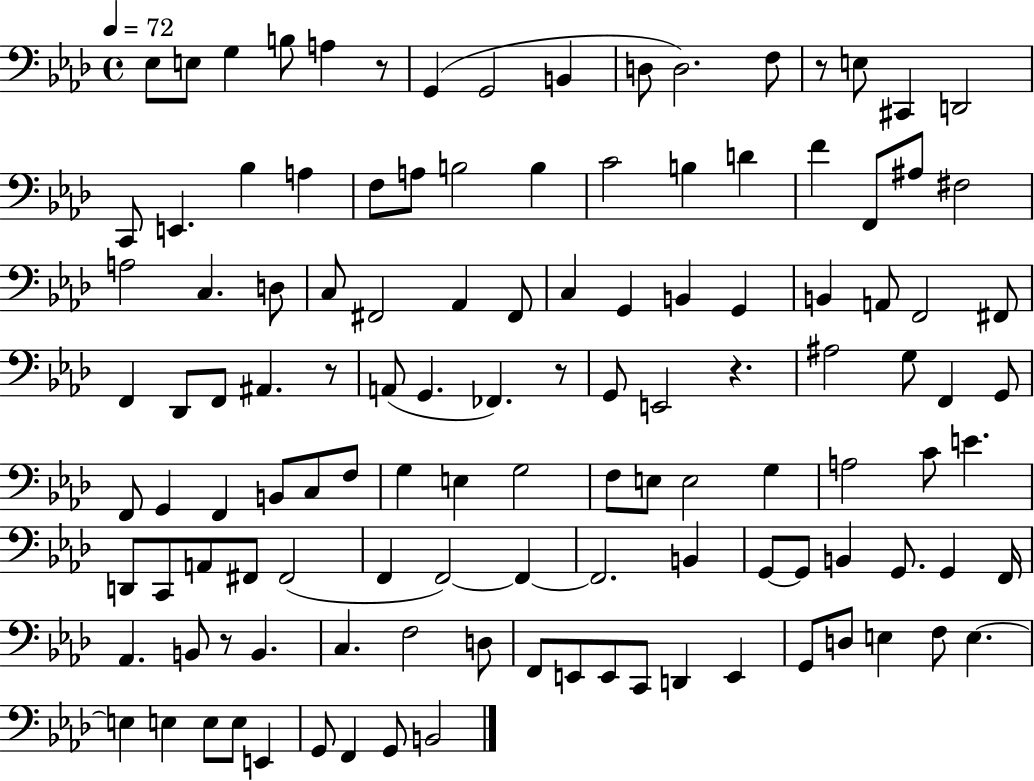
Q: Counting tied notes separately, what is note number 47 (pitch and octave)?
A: F2